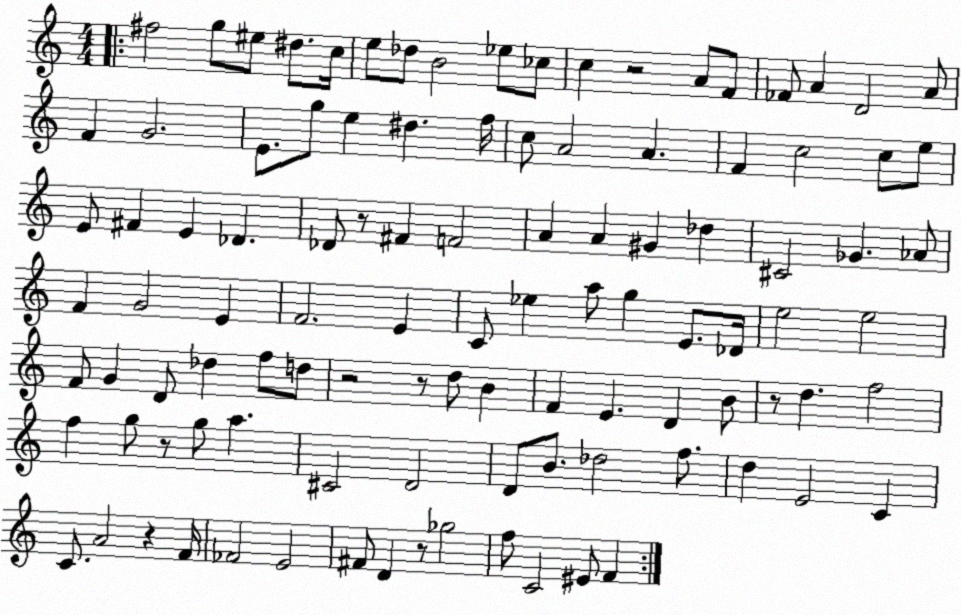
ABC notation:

X:1
T:
M:4/4
L:1/8
K:C
|: ^f4 g ^e ^d3/2 c/2 | e _d B4 _e _c | c2 z4 A F | _F A2 D4 A |
F2 G6 | E3/2 g e2 ^d3 f/2 | c A4 A3 | F2 c4 c e |
E ^F2 E2 _D3 | _D z ^F2 =F4 | A2 A2 ^G2 _d2 | ^C4 _G3 _A |
F2 G4 E2 | F6 E2 | C _e2 a g2 =E3/2 _D/2 | e4 e4 |
F G2 D _d2 f =d | z4 z d B2 | F2 E3 D2 B | z d3 f4 |
f2 g z g a3 | ^C4 D4 | D B3/2 _d4 f3/2 | d2 E4 C2 |
C3/2 A4 z2 F/2 | _F4 E4 | ^F D2 z _g4 | f C4 ^E F2 :|